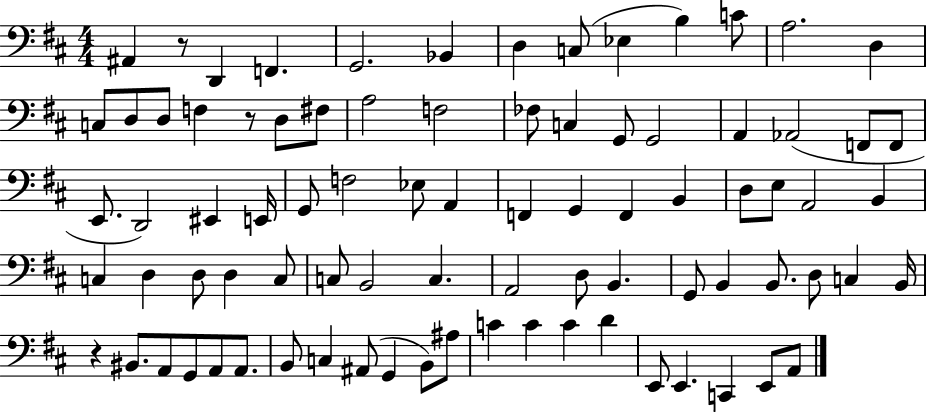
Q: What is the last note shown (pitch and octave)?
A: A2